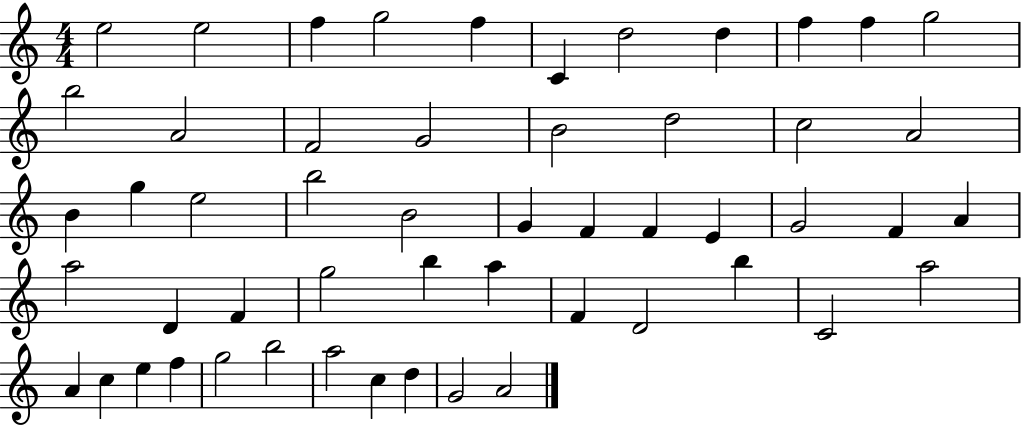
E5/h E5/h F5/q G5/h F5/q C4/q D5/h D5/q F5/q F5/q G5/h B5/h A4/h F4/h G4/h B4/h D5/h C5/h A4/h B4/q G5/q E5/h B5/h B4/h G4/q F4/q F4/q E4/q G4/h F4/q A4/q A5/h D4/q F4/q G5/h B5/q A5/q F4/q D4/h B5/q C4/h A5/h A4/q C5/q E5/q F5/q G5/h B5/h A5/h C5/q D5/q G4/h A4/h